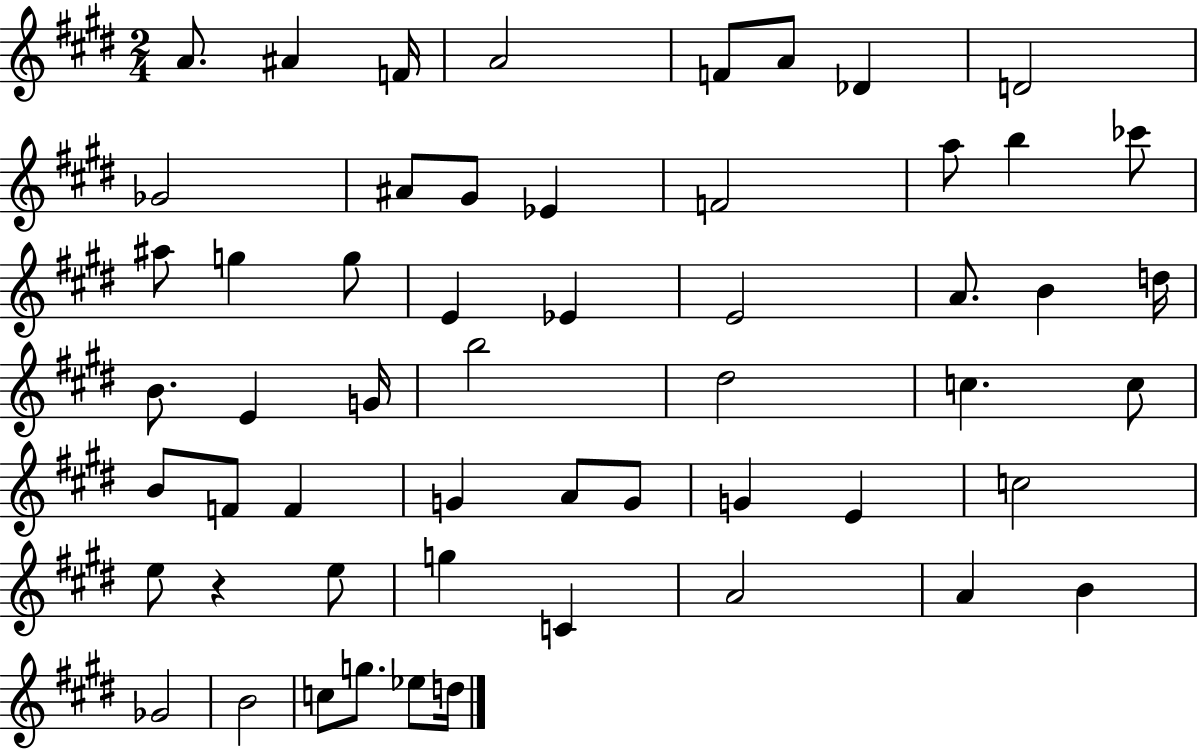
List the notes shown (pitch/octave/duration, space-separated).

A4/e. A#4/q F4/s A4/h F4/e A4/e Db4/q D4/h Gb4/h A#4/e G#4/e Eb4/q F4/h A5/e B5/q Cb6/e A#5/e G5/q G5/e E4/q Eb4/q E4/h A4/e. B4/q D5/s B4/e. E4/q G4/s B5/h D#5/h C5/q. C5/e B4/e F4/e F4/q G4/q A4/e G4/e G4/q E4/q C5/h E5/e R/q E5/e G5/q C4/q A4/h A4/q B4/q Gb4/h B4/h C5/e G5/e. Eb5/e D5/s